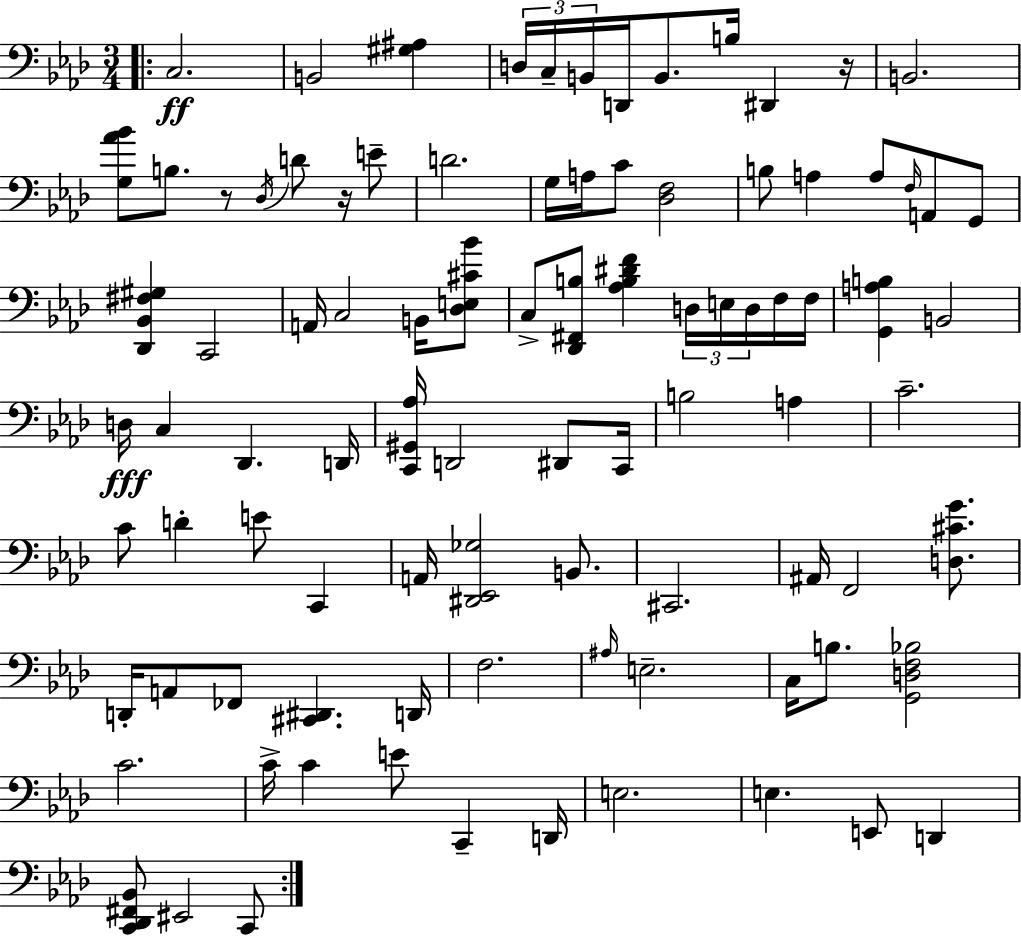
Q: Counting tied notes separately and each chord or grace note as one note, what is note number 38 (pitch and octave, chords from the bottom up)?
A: E3